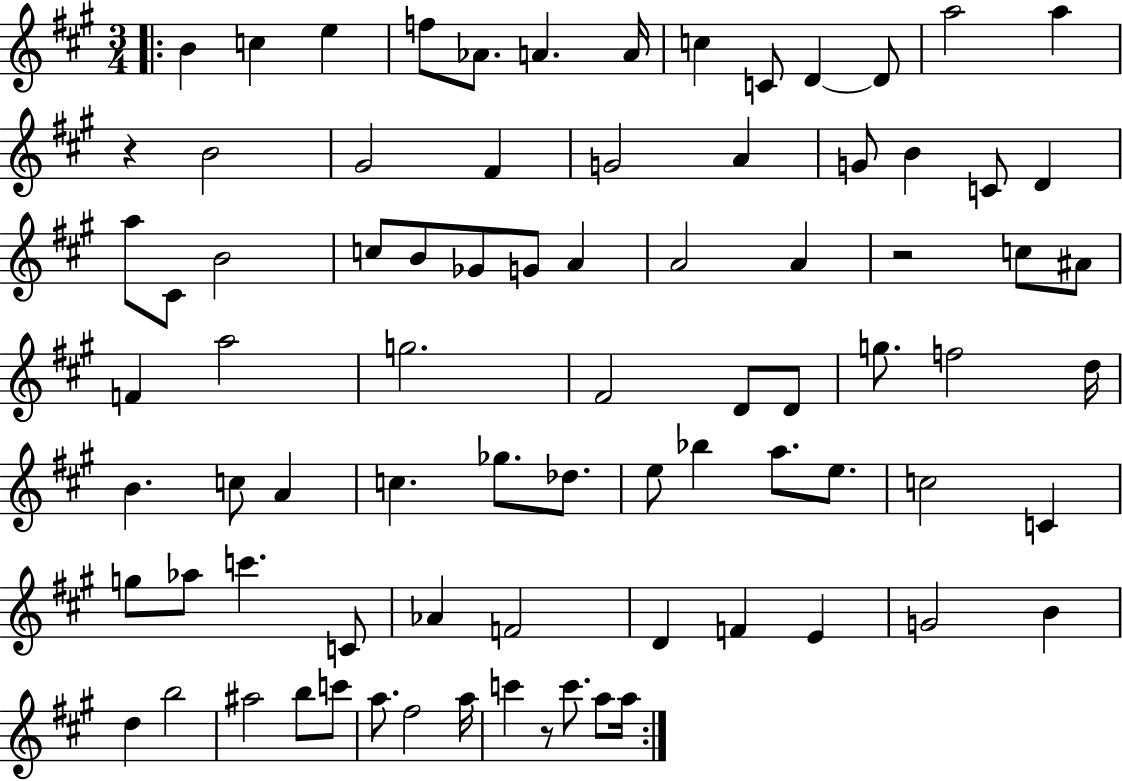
B4/q C5/q E5/q F5/e Ab4/e. A4/q. A4/s C5/q C4/e D4/q D4/e A5/h A5/q R/q B4/h G#4/h F#4/q G4/h A4/q G4/e B4/q C4/e D4/q A5/e C#4/e B4/h C5/e B4/e Gb4/e G4/e A4/q A4/h A4/q R/h C5/e A#4/e F4/q A5/h G5/h. F#4/h D4/e D4/e G5/e. F5/h D5/s B4/q. C5/e A4/q C5/q. Gb5/e. Db5/e. E5/e Bb5/q A5/e. E5/e. C5/h C4/q G5/e Ab5/e C6/q. C4/e Ab4/q F4/h D4/q F4/q E4/q G4/h B4/q D5/q B5/h A#5/h B5/e C6/e A5/e. F#5/h A5/s C6/q R/e C6/e. A5/e A5/s